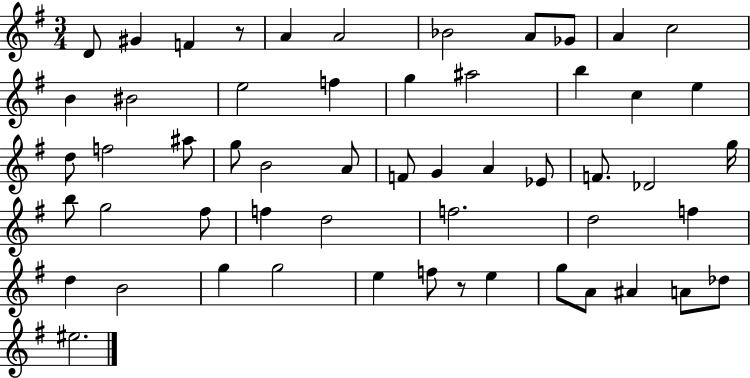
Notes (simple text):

D4/e G#4/q F4/q R/e A4/q A4/h Bb4/h A4/e Gb4/e A4/q C5/h B4/q B#4/h E5/h F5/q G5/q A#5/h B5/q C5/q E5/q D5/e F5/h A#5/e G5/e B4/h A4/e F4/e G4/q A4/q Eb4/e F4/e. Db4/h G5/s B5/e G5/h F#5/e F5/q D5/h F5/h. D5/h F5/q D5/q B4/h G5/q G5/h E5/q F5/e R/e E5/q G5/e A4/e A#4/q A4/e Db5/e E#5/h.